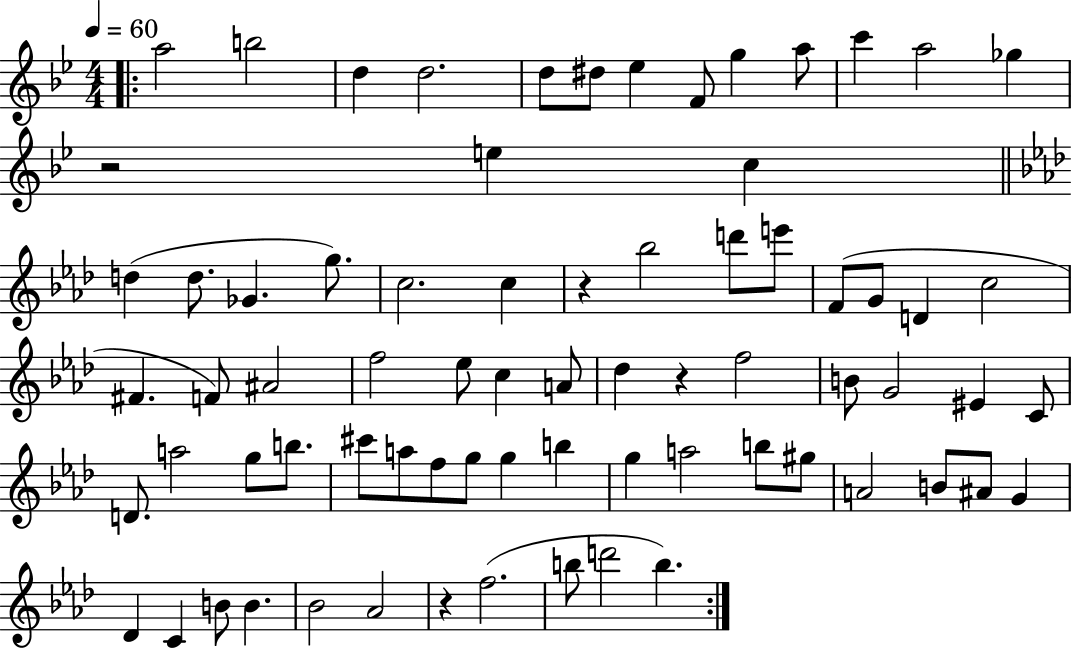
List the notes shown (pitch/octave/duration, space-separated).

A5/h B5/h D5/q D5/h. D5/e D#5/e Eb5/q F4/e G5/q A5/e C6/q A5/h Gb5/q R/h E5/q C5/q D5/q D5/e. Gb4/q. G5/e. C5/h. C5/q R/q Bb5/h D6/e E6/e F4/e G4/e D4/q C5/h F#4/q. F4/e A#4/h F5/h Eb5/e C5/q A4/e Db5/q R/q F5/h B4/e G4/h E#4/q C4/e D4/e. A5/h G5/e B5/e. C#6/e A5/e F5/e G5/e G5/q B5/q G5/q A5/h B5/e G#5/e A4/h B4/e A#4/e G4/q Db4/q C4/q B4/e B4/q. Bb4/h Ab4/h R/q F5/h. B5/e D6/h B5/q.